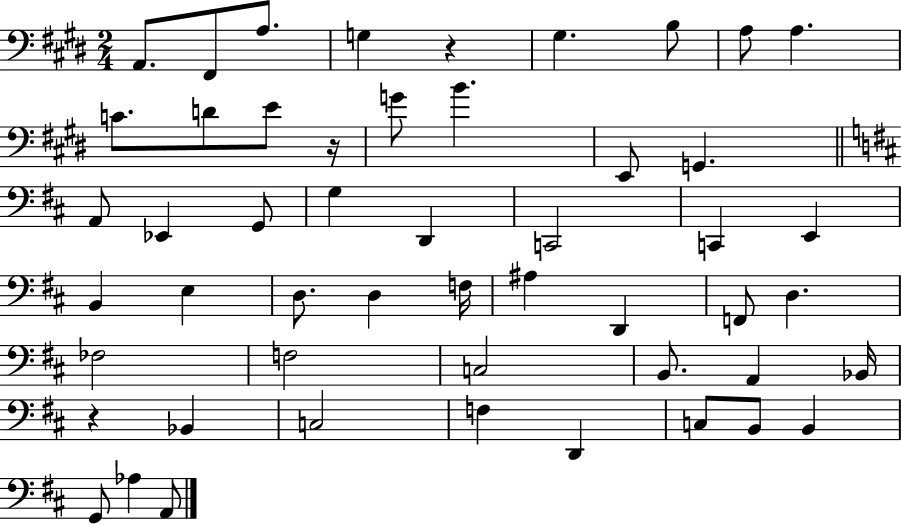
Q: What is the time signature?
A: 2/4